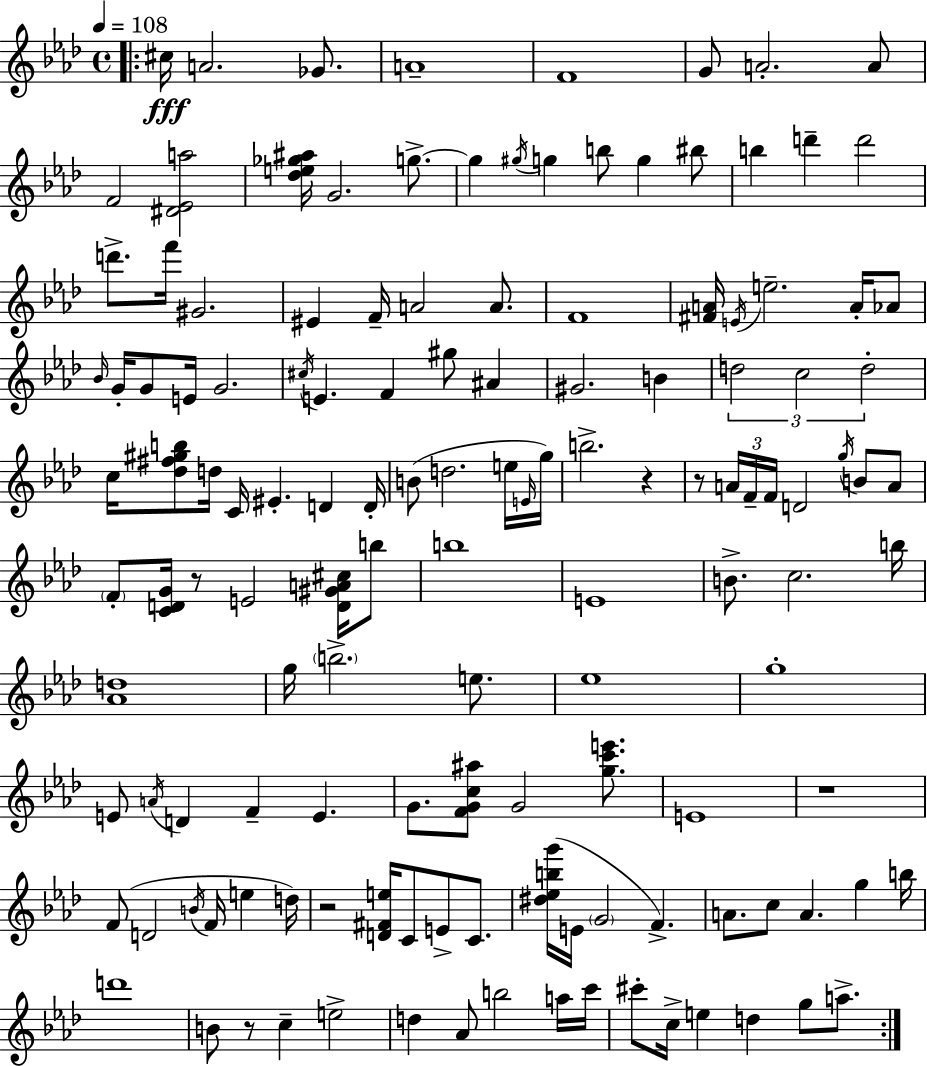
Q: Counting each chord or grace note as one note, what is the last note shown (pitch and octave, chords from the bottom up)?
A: A5